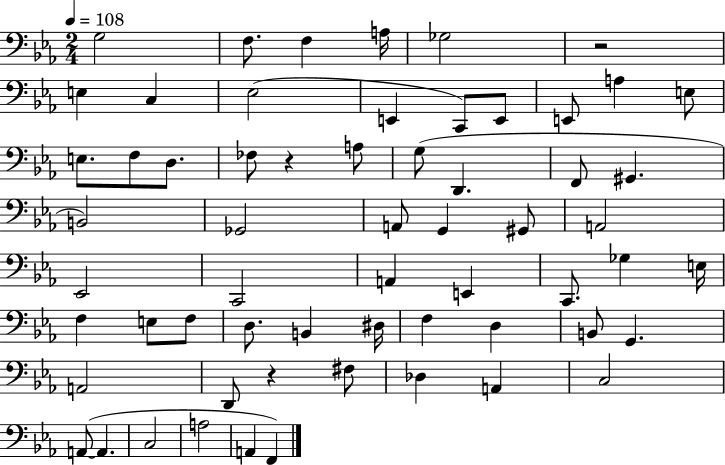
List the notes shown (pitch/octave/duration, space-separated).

G3/h F3/e. F3/q A3/s Gb3/h R/h E3/q C3/q Eb3/h E2/q C2/e E2/e E2/e A3/q E3/e E3/e. F3/e D3/e. Fb3/e R/q A3/e G3/e D2/q. F2/e G#2/q. B2/h Gb2/h A2/e G2/q G#2/e A2/h Eb2/h C2/h A2/q E2/q C2/e. Gb3/q E3/s F3/q E3/e F3/e D3/e. B2/q D#3/s F3/q D3/q B2/e G2/q. A2/h D2/e R/q F#3/e Db3/q A2/q C3/h A2/e A2/q. C3/h A3/h A2/q F2/q